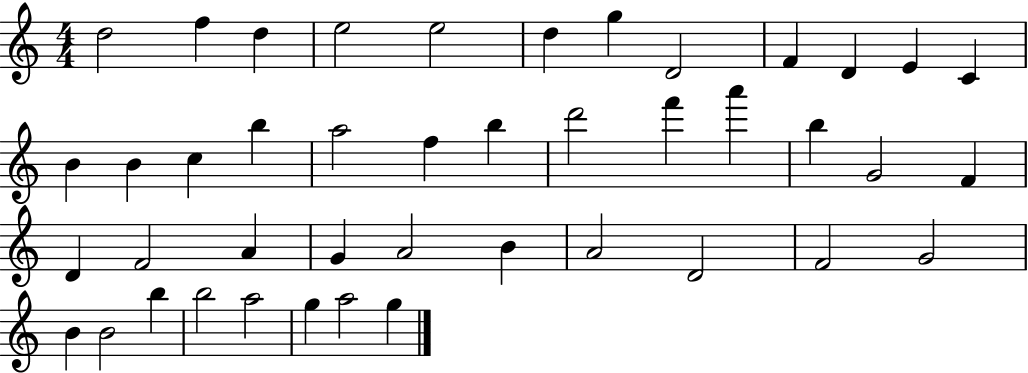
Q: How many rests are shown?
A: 0